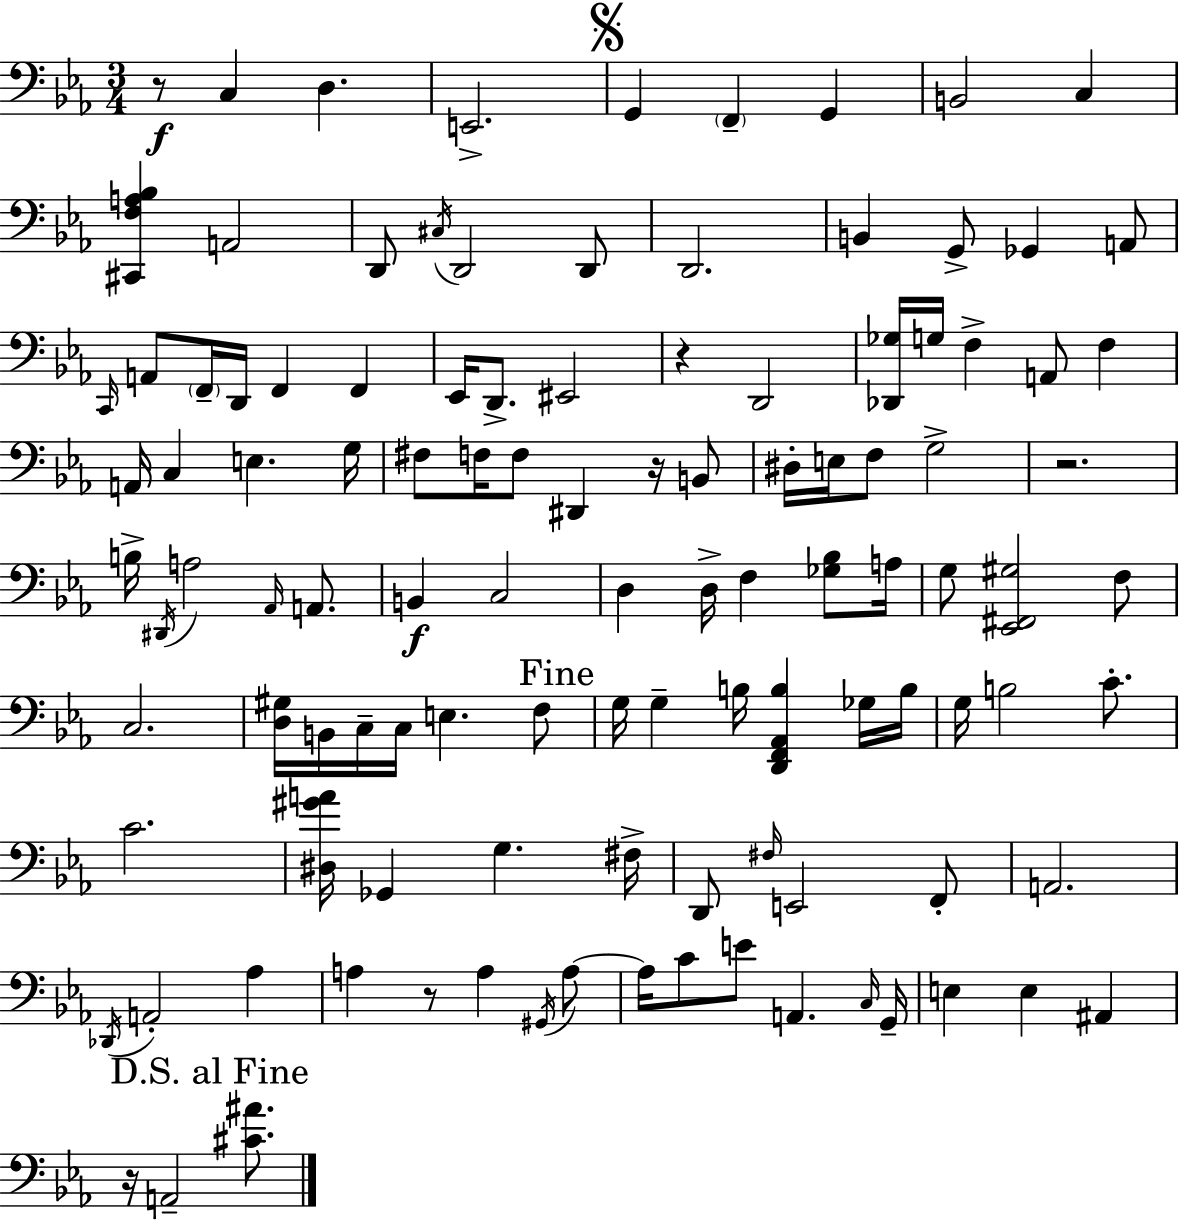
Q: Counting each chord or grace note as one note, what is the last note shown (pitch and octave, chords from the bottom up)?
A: [C#4,A#4]